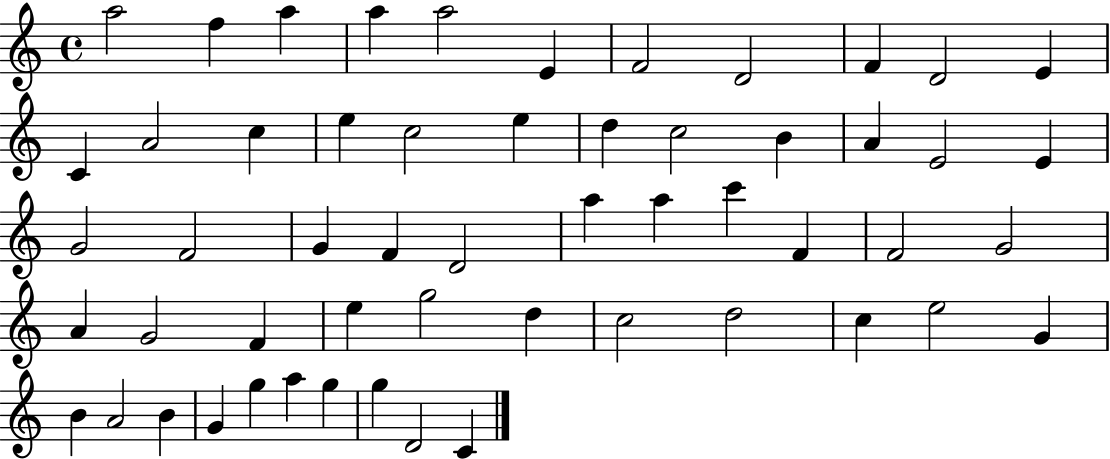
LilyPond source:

{
  \clef treble
  \time 4/4
  \defaultTimeSignature
  \key c \major
  a''2 f''4 a''4 | a''4 a''2 e'4 | f'2 d'2 | f'4 d'2 e'4 | \break c'4 a'2 c''4 | e''4 c''2 e''4 | d''4 c''2 b'4 | a'4 e'2 e'4 | \break g'2 f'2 | g'4 f'4 d'2 | a''4 a''4 c'''4 f'4 | f'2 g'2 | \break a'4 g'2 f'4 | e''4 g''2 d''4 | c''2 d''2 | c''4 e''2 g'4 | \break b'4 a'2 b'4 | g'4 g''4 a''4 g''4 | g''4 d'2 c'4 | \bar "|."
}